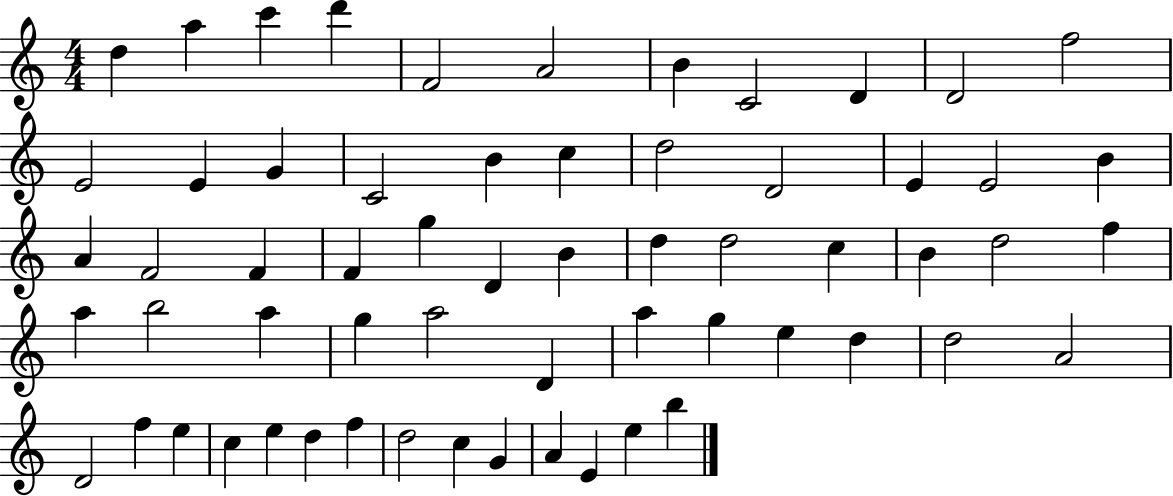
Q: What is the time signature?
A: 4/4